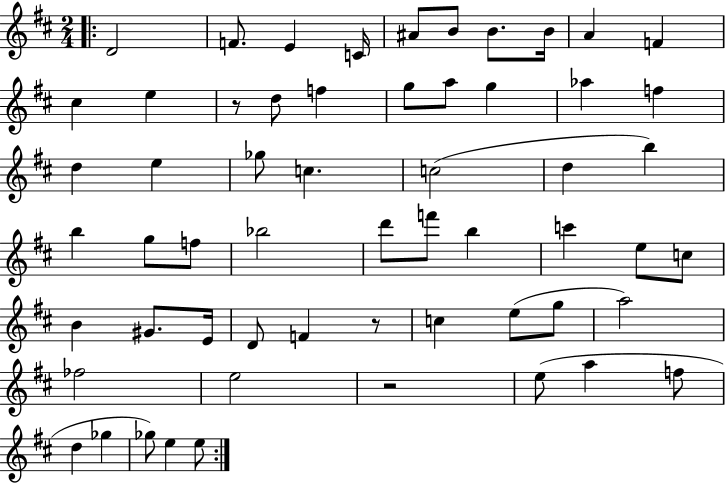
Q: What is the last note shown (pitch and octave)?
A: E5